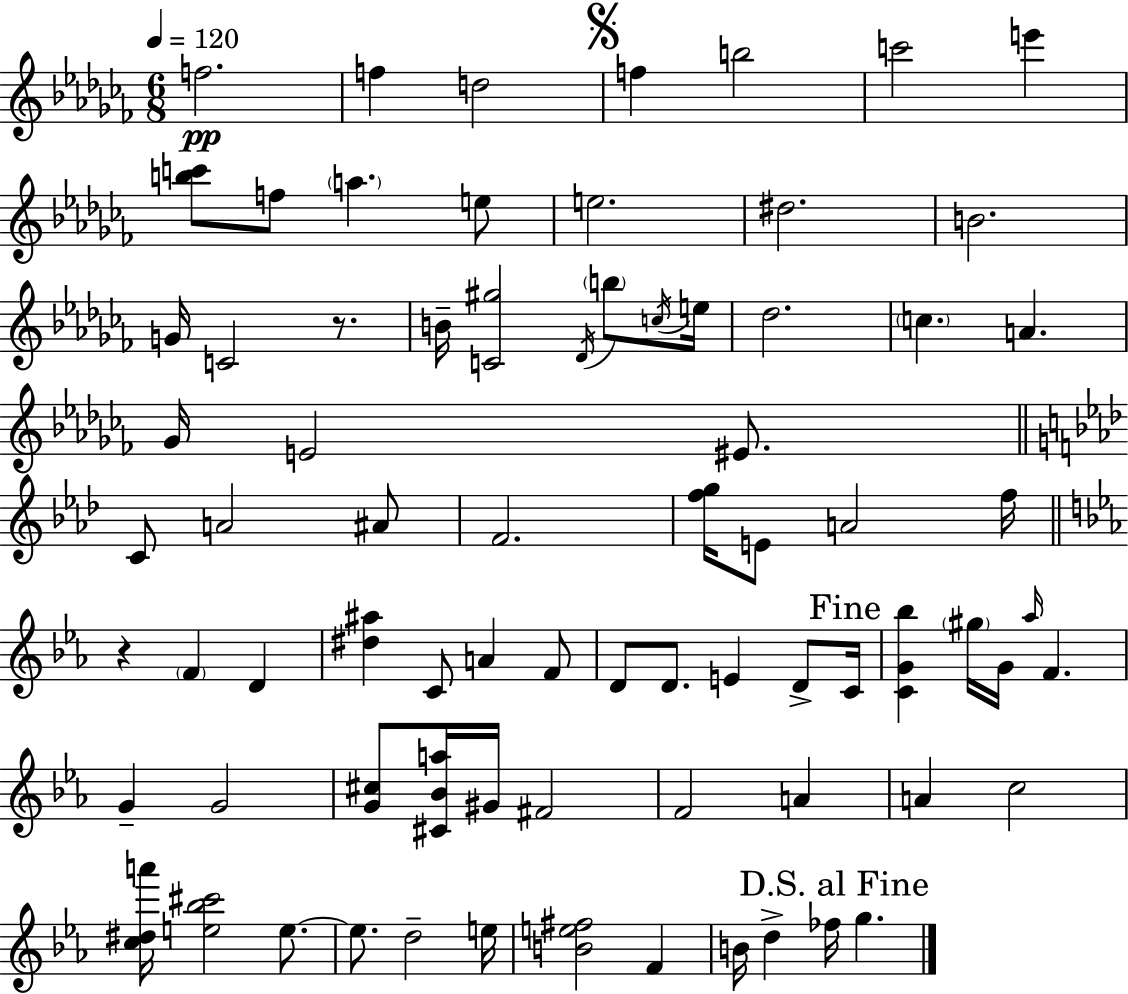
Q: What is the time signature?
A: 6/8